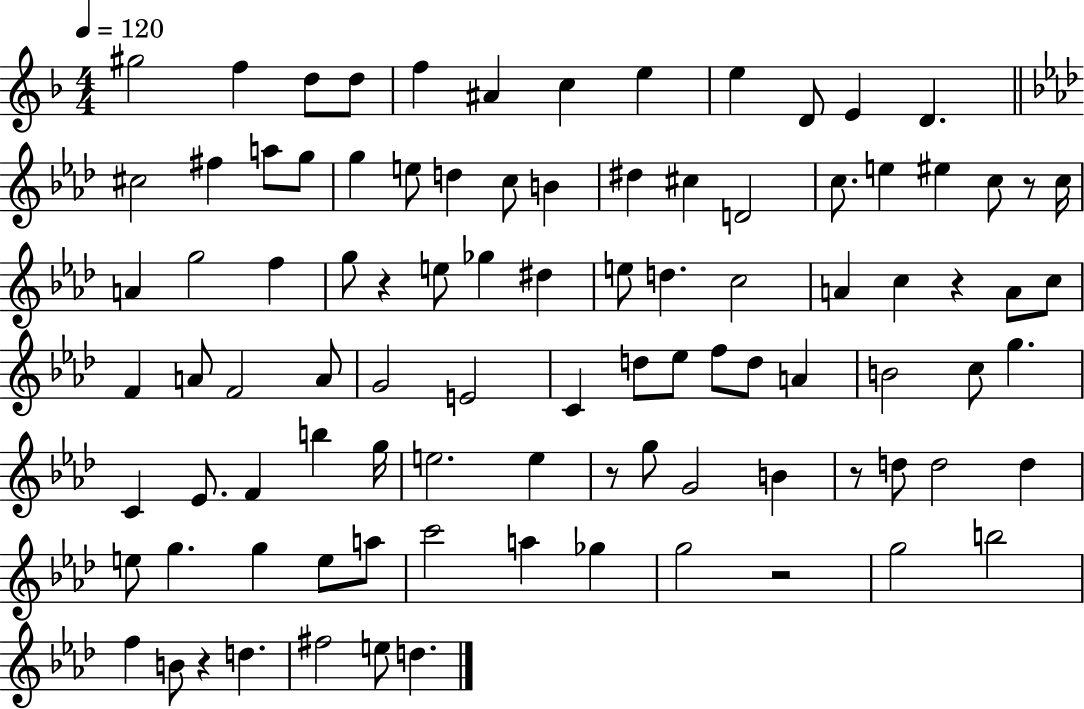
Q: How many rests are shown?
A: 7